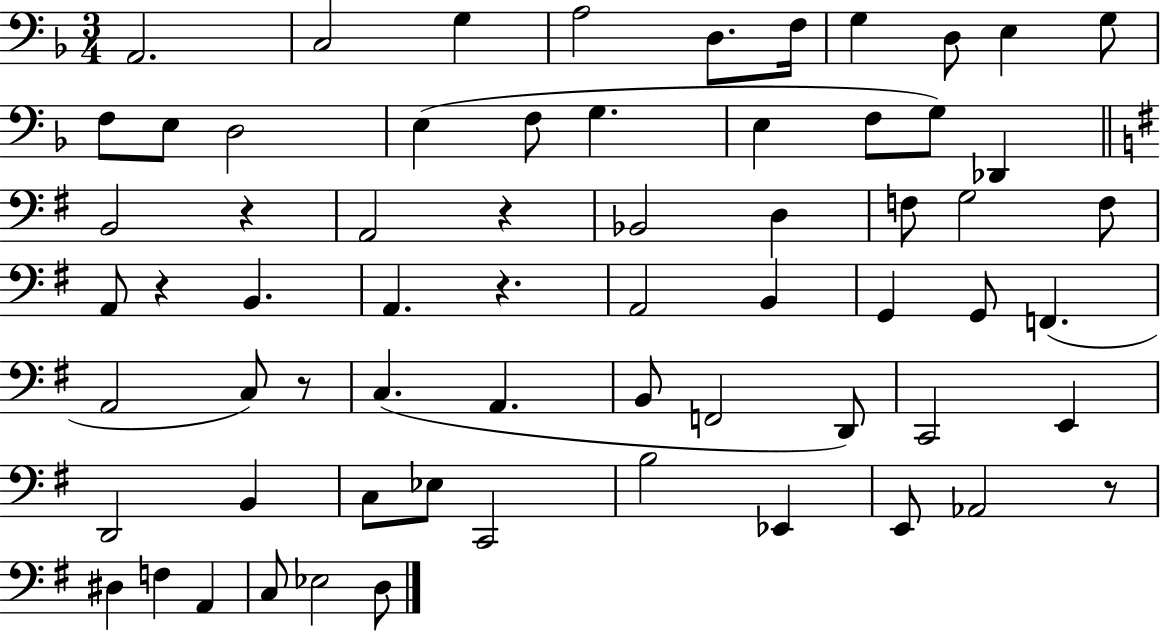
A2/h. C3/h G3/q A3/h D3/e. F3/s G3/q D3/e E3/q G3/e F3/e E3/e D3/h E3/q F3/e G3/q. E3/q F3/e G3/e Db2/q B2/h R/q A2/h R/q Bb2/h D3/q F3/e G3/h F3/e A2/e R/q B2/q. A2/q. R/q. A2/h B2/q G2/q G2/e F2/q. A2/h C3/e R/e C3/q. A2/q. B2/e F2/h D2/e C2/h E2/q D2/h B2/q C3/e Eb3/e C2/h B3/h Eb2/q E2/e Ab2/h R/e D#3/q F3/q A2/q C3/e Eb3/h D3/e